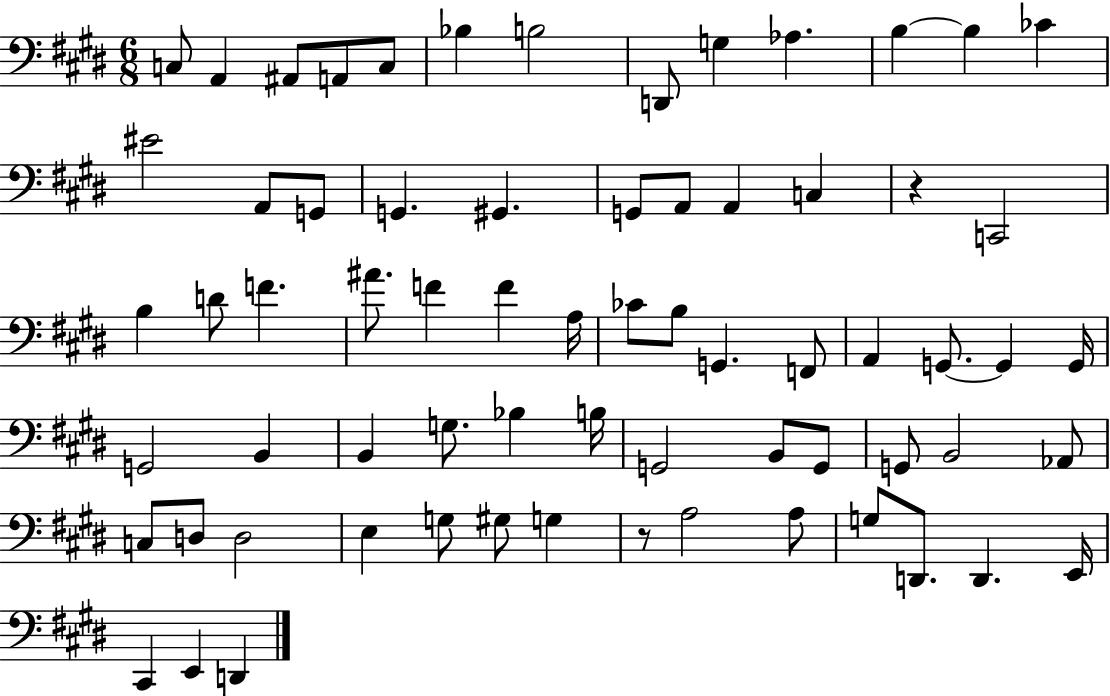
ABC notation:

X:1
T:
M:6/8
L:1/8
K:E clef=bass
=C, A,,2 ^A,, =A,, =C, | _B,2 =B,4 | =D,, =G,2 _A,3 | B,2- B,2 _C2 |
^E4 A,, =G,, | =G,,3 ^G,,3 | =G,, A,, A,,2 =C,2 | z2 =C,,4 |
B,2 =D =F3 | ^A3/2 =F2 =F2 =A,/2 | _C B, =G,,3 =F,, | A,,2 =G,,3/2- =G,,2 =G,,/2 |
=G,,4 B,,2 | B,,2 =G,3/2 _B,2 =B,/2 | =G,,4 B,, =G,, | =G,, B,,4 _A,, |
=C, =D, =D,4 | E,2 =G, ^G, =G,2 | z A,4 A, | =G, =D,,3/2 =D,,3 E,,/2 |
C,,2 E,,2 =D,,2 |]